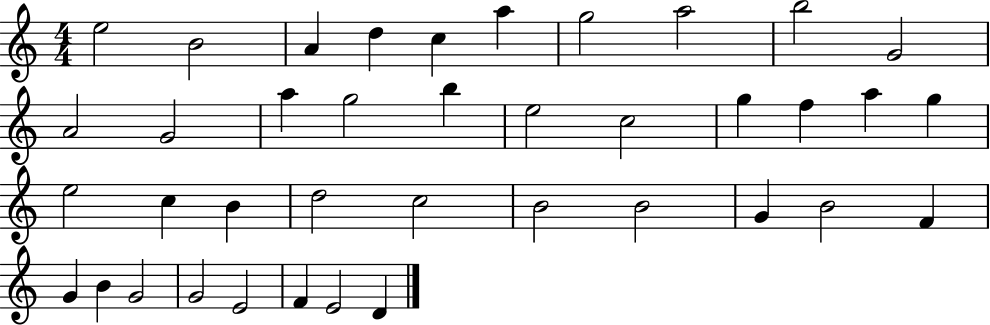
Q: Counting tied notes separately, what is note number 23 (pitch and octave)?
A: C5